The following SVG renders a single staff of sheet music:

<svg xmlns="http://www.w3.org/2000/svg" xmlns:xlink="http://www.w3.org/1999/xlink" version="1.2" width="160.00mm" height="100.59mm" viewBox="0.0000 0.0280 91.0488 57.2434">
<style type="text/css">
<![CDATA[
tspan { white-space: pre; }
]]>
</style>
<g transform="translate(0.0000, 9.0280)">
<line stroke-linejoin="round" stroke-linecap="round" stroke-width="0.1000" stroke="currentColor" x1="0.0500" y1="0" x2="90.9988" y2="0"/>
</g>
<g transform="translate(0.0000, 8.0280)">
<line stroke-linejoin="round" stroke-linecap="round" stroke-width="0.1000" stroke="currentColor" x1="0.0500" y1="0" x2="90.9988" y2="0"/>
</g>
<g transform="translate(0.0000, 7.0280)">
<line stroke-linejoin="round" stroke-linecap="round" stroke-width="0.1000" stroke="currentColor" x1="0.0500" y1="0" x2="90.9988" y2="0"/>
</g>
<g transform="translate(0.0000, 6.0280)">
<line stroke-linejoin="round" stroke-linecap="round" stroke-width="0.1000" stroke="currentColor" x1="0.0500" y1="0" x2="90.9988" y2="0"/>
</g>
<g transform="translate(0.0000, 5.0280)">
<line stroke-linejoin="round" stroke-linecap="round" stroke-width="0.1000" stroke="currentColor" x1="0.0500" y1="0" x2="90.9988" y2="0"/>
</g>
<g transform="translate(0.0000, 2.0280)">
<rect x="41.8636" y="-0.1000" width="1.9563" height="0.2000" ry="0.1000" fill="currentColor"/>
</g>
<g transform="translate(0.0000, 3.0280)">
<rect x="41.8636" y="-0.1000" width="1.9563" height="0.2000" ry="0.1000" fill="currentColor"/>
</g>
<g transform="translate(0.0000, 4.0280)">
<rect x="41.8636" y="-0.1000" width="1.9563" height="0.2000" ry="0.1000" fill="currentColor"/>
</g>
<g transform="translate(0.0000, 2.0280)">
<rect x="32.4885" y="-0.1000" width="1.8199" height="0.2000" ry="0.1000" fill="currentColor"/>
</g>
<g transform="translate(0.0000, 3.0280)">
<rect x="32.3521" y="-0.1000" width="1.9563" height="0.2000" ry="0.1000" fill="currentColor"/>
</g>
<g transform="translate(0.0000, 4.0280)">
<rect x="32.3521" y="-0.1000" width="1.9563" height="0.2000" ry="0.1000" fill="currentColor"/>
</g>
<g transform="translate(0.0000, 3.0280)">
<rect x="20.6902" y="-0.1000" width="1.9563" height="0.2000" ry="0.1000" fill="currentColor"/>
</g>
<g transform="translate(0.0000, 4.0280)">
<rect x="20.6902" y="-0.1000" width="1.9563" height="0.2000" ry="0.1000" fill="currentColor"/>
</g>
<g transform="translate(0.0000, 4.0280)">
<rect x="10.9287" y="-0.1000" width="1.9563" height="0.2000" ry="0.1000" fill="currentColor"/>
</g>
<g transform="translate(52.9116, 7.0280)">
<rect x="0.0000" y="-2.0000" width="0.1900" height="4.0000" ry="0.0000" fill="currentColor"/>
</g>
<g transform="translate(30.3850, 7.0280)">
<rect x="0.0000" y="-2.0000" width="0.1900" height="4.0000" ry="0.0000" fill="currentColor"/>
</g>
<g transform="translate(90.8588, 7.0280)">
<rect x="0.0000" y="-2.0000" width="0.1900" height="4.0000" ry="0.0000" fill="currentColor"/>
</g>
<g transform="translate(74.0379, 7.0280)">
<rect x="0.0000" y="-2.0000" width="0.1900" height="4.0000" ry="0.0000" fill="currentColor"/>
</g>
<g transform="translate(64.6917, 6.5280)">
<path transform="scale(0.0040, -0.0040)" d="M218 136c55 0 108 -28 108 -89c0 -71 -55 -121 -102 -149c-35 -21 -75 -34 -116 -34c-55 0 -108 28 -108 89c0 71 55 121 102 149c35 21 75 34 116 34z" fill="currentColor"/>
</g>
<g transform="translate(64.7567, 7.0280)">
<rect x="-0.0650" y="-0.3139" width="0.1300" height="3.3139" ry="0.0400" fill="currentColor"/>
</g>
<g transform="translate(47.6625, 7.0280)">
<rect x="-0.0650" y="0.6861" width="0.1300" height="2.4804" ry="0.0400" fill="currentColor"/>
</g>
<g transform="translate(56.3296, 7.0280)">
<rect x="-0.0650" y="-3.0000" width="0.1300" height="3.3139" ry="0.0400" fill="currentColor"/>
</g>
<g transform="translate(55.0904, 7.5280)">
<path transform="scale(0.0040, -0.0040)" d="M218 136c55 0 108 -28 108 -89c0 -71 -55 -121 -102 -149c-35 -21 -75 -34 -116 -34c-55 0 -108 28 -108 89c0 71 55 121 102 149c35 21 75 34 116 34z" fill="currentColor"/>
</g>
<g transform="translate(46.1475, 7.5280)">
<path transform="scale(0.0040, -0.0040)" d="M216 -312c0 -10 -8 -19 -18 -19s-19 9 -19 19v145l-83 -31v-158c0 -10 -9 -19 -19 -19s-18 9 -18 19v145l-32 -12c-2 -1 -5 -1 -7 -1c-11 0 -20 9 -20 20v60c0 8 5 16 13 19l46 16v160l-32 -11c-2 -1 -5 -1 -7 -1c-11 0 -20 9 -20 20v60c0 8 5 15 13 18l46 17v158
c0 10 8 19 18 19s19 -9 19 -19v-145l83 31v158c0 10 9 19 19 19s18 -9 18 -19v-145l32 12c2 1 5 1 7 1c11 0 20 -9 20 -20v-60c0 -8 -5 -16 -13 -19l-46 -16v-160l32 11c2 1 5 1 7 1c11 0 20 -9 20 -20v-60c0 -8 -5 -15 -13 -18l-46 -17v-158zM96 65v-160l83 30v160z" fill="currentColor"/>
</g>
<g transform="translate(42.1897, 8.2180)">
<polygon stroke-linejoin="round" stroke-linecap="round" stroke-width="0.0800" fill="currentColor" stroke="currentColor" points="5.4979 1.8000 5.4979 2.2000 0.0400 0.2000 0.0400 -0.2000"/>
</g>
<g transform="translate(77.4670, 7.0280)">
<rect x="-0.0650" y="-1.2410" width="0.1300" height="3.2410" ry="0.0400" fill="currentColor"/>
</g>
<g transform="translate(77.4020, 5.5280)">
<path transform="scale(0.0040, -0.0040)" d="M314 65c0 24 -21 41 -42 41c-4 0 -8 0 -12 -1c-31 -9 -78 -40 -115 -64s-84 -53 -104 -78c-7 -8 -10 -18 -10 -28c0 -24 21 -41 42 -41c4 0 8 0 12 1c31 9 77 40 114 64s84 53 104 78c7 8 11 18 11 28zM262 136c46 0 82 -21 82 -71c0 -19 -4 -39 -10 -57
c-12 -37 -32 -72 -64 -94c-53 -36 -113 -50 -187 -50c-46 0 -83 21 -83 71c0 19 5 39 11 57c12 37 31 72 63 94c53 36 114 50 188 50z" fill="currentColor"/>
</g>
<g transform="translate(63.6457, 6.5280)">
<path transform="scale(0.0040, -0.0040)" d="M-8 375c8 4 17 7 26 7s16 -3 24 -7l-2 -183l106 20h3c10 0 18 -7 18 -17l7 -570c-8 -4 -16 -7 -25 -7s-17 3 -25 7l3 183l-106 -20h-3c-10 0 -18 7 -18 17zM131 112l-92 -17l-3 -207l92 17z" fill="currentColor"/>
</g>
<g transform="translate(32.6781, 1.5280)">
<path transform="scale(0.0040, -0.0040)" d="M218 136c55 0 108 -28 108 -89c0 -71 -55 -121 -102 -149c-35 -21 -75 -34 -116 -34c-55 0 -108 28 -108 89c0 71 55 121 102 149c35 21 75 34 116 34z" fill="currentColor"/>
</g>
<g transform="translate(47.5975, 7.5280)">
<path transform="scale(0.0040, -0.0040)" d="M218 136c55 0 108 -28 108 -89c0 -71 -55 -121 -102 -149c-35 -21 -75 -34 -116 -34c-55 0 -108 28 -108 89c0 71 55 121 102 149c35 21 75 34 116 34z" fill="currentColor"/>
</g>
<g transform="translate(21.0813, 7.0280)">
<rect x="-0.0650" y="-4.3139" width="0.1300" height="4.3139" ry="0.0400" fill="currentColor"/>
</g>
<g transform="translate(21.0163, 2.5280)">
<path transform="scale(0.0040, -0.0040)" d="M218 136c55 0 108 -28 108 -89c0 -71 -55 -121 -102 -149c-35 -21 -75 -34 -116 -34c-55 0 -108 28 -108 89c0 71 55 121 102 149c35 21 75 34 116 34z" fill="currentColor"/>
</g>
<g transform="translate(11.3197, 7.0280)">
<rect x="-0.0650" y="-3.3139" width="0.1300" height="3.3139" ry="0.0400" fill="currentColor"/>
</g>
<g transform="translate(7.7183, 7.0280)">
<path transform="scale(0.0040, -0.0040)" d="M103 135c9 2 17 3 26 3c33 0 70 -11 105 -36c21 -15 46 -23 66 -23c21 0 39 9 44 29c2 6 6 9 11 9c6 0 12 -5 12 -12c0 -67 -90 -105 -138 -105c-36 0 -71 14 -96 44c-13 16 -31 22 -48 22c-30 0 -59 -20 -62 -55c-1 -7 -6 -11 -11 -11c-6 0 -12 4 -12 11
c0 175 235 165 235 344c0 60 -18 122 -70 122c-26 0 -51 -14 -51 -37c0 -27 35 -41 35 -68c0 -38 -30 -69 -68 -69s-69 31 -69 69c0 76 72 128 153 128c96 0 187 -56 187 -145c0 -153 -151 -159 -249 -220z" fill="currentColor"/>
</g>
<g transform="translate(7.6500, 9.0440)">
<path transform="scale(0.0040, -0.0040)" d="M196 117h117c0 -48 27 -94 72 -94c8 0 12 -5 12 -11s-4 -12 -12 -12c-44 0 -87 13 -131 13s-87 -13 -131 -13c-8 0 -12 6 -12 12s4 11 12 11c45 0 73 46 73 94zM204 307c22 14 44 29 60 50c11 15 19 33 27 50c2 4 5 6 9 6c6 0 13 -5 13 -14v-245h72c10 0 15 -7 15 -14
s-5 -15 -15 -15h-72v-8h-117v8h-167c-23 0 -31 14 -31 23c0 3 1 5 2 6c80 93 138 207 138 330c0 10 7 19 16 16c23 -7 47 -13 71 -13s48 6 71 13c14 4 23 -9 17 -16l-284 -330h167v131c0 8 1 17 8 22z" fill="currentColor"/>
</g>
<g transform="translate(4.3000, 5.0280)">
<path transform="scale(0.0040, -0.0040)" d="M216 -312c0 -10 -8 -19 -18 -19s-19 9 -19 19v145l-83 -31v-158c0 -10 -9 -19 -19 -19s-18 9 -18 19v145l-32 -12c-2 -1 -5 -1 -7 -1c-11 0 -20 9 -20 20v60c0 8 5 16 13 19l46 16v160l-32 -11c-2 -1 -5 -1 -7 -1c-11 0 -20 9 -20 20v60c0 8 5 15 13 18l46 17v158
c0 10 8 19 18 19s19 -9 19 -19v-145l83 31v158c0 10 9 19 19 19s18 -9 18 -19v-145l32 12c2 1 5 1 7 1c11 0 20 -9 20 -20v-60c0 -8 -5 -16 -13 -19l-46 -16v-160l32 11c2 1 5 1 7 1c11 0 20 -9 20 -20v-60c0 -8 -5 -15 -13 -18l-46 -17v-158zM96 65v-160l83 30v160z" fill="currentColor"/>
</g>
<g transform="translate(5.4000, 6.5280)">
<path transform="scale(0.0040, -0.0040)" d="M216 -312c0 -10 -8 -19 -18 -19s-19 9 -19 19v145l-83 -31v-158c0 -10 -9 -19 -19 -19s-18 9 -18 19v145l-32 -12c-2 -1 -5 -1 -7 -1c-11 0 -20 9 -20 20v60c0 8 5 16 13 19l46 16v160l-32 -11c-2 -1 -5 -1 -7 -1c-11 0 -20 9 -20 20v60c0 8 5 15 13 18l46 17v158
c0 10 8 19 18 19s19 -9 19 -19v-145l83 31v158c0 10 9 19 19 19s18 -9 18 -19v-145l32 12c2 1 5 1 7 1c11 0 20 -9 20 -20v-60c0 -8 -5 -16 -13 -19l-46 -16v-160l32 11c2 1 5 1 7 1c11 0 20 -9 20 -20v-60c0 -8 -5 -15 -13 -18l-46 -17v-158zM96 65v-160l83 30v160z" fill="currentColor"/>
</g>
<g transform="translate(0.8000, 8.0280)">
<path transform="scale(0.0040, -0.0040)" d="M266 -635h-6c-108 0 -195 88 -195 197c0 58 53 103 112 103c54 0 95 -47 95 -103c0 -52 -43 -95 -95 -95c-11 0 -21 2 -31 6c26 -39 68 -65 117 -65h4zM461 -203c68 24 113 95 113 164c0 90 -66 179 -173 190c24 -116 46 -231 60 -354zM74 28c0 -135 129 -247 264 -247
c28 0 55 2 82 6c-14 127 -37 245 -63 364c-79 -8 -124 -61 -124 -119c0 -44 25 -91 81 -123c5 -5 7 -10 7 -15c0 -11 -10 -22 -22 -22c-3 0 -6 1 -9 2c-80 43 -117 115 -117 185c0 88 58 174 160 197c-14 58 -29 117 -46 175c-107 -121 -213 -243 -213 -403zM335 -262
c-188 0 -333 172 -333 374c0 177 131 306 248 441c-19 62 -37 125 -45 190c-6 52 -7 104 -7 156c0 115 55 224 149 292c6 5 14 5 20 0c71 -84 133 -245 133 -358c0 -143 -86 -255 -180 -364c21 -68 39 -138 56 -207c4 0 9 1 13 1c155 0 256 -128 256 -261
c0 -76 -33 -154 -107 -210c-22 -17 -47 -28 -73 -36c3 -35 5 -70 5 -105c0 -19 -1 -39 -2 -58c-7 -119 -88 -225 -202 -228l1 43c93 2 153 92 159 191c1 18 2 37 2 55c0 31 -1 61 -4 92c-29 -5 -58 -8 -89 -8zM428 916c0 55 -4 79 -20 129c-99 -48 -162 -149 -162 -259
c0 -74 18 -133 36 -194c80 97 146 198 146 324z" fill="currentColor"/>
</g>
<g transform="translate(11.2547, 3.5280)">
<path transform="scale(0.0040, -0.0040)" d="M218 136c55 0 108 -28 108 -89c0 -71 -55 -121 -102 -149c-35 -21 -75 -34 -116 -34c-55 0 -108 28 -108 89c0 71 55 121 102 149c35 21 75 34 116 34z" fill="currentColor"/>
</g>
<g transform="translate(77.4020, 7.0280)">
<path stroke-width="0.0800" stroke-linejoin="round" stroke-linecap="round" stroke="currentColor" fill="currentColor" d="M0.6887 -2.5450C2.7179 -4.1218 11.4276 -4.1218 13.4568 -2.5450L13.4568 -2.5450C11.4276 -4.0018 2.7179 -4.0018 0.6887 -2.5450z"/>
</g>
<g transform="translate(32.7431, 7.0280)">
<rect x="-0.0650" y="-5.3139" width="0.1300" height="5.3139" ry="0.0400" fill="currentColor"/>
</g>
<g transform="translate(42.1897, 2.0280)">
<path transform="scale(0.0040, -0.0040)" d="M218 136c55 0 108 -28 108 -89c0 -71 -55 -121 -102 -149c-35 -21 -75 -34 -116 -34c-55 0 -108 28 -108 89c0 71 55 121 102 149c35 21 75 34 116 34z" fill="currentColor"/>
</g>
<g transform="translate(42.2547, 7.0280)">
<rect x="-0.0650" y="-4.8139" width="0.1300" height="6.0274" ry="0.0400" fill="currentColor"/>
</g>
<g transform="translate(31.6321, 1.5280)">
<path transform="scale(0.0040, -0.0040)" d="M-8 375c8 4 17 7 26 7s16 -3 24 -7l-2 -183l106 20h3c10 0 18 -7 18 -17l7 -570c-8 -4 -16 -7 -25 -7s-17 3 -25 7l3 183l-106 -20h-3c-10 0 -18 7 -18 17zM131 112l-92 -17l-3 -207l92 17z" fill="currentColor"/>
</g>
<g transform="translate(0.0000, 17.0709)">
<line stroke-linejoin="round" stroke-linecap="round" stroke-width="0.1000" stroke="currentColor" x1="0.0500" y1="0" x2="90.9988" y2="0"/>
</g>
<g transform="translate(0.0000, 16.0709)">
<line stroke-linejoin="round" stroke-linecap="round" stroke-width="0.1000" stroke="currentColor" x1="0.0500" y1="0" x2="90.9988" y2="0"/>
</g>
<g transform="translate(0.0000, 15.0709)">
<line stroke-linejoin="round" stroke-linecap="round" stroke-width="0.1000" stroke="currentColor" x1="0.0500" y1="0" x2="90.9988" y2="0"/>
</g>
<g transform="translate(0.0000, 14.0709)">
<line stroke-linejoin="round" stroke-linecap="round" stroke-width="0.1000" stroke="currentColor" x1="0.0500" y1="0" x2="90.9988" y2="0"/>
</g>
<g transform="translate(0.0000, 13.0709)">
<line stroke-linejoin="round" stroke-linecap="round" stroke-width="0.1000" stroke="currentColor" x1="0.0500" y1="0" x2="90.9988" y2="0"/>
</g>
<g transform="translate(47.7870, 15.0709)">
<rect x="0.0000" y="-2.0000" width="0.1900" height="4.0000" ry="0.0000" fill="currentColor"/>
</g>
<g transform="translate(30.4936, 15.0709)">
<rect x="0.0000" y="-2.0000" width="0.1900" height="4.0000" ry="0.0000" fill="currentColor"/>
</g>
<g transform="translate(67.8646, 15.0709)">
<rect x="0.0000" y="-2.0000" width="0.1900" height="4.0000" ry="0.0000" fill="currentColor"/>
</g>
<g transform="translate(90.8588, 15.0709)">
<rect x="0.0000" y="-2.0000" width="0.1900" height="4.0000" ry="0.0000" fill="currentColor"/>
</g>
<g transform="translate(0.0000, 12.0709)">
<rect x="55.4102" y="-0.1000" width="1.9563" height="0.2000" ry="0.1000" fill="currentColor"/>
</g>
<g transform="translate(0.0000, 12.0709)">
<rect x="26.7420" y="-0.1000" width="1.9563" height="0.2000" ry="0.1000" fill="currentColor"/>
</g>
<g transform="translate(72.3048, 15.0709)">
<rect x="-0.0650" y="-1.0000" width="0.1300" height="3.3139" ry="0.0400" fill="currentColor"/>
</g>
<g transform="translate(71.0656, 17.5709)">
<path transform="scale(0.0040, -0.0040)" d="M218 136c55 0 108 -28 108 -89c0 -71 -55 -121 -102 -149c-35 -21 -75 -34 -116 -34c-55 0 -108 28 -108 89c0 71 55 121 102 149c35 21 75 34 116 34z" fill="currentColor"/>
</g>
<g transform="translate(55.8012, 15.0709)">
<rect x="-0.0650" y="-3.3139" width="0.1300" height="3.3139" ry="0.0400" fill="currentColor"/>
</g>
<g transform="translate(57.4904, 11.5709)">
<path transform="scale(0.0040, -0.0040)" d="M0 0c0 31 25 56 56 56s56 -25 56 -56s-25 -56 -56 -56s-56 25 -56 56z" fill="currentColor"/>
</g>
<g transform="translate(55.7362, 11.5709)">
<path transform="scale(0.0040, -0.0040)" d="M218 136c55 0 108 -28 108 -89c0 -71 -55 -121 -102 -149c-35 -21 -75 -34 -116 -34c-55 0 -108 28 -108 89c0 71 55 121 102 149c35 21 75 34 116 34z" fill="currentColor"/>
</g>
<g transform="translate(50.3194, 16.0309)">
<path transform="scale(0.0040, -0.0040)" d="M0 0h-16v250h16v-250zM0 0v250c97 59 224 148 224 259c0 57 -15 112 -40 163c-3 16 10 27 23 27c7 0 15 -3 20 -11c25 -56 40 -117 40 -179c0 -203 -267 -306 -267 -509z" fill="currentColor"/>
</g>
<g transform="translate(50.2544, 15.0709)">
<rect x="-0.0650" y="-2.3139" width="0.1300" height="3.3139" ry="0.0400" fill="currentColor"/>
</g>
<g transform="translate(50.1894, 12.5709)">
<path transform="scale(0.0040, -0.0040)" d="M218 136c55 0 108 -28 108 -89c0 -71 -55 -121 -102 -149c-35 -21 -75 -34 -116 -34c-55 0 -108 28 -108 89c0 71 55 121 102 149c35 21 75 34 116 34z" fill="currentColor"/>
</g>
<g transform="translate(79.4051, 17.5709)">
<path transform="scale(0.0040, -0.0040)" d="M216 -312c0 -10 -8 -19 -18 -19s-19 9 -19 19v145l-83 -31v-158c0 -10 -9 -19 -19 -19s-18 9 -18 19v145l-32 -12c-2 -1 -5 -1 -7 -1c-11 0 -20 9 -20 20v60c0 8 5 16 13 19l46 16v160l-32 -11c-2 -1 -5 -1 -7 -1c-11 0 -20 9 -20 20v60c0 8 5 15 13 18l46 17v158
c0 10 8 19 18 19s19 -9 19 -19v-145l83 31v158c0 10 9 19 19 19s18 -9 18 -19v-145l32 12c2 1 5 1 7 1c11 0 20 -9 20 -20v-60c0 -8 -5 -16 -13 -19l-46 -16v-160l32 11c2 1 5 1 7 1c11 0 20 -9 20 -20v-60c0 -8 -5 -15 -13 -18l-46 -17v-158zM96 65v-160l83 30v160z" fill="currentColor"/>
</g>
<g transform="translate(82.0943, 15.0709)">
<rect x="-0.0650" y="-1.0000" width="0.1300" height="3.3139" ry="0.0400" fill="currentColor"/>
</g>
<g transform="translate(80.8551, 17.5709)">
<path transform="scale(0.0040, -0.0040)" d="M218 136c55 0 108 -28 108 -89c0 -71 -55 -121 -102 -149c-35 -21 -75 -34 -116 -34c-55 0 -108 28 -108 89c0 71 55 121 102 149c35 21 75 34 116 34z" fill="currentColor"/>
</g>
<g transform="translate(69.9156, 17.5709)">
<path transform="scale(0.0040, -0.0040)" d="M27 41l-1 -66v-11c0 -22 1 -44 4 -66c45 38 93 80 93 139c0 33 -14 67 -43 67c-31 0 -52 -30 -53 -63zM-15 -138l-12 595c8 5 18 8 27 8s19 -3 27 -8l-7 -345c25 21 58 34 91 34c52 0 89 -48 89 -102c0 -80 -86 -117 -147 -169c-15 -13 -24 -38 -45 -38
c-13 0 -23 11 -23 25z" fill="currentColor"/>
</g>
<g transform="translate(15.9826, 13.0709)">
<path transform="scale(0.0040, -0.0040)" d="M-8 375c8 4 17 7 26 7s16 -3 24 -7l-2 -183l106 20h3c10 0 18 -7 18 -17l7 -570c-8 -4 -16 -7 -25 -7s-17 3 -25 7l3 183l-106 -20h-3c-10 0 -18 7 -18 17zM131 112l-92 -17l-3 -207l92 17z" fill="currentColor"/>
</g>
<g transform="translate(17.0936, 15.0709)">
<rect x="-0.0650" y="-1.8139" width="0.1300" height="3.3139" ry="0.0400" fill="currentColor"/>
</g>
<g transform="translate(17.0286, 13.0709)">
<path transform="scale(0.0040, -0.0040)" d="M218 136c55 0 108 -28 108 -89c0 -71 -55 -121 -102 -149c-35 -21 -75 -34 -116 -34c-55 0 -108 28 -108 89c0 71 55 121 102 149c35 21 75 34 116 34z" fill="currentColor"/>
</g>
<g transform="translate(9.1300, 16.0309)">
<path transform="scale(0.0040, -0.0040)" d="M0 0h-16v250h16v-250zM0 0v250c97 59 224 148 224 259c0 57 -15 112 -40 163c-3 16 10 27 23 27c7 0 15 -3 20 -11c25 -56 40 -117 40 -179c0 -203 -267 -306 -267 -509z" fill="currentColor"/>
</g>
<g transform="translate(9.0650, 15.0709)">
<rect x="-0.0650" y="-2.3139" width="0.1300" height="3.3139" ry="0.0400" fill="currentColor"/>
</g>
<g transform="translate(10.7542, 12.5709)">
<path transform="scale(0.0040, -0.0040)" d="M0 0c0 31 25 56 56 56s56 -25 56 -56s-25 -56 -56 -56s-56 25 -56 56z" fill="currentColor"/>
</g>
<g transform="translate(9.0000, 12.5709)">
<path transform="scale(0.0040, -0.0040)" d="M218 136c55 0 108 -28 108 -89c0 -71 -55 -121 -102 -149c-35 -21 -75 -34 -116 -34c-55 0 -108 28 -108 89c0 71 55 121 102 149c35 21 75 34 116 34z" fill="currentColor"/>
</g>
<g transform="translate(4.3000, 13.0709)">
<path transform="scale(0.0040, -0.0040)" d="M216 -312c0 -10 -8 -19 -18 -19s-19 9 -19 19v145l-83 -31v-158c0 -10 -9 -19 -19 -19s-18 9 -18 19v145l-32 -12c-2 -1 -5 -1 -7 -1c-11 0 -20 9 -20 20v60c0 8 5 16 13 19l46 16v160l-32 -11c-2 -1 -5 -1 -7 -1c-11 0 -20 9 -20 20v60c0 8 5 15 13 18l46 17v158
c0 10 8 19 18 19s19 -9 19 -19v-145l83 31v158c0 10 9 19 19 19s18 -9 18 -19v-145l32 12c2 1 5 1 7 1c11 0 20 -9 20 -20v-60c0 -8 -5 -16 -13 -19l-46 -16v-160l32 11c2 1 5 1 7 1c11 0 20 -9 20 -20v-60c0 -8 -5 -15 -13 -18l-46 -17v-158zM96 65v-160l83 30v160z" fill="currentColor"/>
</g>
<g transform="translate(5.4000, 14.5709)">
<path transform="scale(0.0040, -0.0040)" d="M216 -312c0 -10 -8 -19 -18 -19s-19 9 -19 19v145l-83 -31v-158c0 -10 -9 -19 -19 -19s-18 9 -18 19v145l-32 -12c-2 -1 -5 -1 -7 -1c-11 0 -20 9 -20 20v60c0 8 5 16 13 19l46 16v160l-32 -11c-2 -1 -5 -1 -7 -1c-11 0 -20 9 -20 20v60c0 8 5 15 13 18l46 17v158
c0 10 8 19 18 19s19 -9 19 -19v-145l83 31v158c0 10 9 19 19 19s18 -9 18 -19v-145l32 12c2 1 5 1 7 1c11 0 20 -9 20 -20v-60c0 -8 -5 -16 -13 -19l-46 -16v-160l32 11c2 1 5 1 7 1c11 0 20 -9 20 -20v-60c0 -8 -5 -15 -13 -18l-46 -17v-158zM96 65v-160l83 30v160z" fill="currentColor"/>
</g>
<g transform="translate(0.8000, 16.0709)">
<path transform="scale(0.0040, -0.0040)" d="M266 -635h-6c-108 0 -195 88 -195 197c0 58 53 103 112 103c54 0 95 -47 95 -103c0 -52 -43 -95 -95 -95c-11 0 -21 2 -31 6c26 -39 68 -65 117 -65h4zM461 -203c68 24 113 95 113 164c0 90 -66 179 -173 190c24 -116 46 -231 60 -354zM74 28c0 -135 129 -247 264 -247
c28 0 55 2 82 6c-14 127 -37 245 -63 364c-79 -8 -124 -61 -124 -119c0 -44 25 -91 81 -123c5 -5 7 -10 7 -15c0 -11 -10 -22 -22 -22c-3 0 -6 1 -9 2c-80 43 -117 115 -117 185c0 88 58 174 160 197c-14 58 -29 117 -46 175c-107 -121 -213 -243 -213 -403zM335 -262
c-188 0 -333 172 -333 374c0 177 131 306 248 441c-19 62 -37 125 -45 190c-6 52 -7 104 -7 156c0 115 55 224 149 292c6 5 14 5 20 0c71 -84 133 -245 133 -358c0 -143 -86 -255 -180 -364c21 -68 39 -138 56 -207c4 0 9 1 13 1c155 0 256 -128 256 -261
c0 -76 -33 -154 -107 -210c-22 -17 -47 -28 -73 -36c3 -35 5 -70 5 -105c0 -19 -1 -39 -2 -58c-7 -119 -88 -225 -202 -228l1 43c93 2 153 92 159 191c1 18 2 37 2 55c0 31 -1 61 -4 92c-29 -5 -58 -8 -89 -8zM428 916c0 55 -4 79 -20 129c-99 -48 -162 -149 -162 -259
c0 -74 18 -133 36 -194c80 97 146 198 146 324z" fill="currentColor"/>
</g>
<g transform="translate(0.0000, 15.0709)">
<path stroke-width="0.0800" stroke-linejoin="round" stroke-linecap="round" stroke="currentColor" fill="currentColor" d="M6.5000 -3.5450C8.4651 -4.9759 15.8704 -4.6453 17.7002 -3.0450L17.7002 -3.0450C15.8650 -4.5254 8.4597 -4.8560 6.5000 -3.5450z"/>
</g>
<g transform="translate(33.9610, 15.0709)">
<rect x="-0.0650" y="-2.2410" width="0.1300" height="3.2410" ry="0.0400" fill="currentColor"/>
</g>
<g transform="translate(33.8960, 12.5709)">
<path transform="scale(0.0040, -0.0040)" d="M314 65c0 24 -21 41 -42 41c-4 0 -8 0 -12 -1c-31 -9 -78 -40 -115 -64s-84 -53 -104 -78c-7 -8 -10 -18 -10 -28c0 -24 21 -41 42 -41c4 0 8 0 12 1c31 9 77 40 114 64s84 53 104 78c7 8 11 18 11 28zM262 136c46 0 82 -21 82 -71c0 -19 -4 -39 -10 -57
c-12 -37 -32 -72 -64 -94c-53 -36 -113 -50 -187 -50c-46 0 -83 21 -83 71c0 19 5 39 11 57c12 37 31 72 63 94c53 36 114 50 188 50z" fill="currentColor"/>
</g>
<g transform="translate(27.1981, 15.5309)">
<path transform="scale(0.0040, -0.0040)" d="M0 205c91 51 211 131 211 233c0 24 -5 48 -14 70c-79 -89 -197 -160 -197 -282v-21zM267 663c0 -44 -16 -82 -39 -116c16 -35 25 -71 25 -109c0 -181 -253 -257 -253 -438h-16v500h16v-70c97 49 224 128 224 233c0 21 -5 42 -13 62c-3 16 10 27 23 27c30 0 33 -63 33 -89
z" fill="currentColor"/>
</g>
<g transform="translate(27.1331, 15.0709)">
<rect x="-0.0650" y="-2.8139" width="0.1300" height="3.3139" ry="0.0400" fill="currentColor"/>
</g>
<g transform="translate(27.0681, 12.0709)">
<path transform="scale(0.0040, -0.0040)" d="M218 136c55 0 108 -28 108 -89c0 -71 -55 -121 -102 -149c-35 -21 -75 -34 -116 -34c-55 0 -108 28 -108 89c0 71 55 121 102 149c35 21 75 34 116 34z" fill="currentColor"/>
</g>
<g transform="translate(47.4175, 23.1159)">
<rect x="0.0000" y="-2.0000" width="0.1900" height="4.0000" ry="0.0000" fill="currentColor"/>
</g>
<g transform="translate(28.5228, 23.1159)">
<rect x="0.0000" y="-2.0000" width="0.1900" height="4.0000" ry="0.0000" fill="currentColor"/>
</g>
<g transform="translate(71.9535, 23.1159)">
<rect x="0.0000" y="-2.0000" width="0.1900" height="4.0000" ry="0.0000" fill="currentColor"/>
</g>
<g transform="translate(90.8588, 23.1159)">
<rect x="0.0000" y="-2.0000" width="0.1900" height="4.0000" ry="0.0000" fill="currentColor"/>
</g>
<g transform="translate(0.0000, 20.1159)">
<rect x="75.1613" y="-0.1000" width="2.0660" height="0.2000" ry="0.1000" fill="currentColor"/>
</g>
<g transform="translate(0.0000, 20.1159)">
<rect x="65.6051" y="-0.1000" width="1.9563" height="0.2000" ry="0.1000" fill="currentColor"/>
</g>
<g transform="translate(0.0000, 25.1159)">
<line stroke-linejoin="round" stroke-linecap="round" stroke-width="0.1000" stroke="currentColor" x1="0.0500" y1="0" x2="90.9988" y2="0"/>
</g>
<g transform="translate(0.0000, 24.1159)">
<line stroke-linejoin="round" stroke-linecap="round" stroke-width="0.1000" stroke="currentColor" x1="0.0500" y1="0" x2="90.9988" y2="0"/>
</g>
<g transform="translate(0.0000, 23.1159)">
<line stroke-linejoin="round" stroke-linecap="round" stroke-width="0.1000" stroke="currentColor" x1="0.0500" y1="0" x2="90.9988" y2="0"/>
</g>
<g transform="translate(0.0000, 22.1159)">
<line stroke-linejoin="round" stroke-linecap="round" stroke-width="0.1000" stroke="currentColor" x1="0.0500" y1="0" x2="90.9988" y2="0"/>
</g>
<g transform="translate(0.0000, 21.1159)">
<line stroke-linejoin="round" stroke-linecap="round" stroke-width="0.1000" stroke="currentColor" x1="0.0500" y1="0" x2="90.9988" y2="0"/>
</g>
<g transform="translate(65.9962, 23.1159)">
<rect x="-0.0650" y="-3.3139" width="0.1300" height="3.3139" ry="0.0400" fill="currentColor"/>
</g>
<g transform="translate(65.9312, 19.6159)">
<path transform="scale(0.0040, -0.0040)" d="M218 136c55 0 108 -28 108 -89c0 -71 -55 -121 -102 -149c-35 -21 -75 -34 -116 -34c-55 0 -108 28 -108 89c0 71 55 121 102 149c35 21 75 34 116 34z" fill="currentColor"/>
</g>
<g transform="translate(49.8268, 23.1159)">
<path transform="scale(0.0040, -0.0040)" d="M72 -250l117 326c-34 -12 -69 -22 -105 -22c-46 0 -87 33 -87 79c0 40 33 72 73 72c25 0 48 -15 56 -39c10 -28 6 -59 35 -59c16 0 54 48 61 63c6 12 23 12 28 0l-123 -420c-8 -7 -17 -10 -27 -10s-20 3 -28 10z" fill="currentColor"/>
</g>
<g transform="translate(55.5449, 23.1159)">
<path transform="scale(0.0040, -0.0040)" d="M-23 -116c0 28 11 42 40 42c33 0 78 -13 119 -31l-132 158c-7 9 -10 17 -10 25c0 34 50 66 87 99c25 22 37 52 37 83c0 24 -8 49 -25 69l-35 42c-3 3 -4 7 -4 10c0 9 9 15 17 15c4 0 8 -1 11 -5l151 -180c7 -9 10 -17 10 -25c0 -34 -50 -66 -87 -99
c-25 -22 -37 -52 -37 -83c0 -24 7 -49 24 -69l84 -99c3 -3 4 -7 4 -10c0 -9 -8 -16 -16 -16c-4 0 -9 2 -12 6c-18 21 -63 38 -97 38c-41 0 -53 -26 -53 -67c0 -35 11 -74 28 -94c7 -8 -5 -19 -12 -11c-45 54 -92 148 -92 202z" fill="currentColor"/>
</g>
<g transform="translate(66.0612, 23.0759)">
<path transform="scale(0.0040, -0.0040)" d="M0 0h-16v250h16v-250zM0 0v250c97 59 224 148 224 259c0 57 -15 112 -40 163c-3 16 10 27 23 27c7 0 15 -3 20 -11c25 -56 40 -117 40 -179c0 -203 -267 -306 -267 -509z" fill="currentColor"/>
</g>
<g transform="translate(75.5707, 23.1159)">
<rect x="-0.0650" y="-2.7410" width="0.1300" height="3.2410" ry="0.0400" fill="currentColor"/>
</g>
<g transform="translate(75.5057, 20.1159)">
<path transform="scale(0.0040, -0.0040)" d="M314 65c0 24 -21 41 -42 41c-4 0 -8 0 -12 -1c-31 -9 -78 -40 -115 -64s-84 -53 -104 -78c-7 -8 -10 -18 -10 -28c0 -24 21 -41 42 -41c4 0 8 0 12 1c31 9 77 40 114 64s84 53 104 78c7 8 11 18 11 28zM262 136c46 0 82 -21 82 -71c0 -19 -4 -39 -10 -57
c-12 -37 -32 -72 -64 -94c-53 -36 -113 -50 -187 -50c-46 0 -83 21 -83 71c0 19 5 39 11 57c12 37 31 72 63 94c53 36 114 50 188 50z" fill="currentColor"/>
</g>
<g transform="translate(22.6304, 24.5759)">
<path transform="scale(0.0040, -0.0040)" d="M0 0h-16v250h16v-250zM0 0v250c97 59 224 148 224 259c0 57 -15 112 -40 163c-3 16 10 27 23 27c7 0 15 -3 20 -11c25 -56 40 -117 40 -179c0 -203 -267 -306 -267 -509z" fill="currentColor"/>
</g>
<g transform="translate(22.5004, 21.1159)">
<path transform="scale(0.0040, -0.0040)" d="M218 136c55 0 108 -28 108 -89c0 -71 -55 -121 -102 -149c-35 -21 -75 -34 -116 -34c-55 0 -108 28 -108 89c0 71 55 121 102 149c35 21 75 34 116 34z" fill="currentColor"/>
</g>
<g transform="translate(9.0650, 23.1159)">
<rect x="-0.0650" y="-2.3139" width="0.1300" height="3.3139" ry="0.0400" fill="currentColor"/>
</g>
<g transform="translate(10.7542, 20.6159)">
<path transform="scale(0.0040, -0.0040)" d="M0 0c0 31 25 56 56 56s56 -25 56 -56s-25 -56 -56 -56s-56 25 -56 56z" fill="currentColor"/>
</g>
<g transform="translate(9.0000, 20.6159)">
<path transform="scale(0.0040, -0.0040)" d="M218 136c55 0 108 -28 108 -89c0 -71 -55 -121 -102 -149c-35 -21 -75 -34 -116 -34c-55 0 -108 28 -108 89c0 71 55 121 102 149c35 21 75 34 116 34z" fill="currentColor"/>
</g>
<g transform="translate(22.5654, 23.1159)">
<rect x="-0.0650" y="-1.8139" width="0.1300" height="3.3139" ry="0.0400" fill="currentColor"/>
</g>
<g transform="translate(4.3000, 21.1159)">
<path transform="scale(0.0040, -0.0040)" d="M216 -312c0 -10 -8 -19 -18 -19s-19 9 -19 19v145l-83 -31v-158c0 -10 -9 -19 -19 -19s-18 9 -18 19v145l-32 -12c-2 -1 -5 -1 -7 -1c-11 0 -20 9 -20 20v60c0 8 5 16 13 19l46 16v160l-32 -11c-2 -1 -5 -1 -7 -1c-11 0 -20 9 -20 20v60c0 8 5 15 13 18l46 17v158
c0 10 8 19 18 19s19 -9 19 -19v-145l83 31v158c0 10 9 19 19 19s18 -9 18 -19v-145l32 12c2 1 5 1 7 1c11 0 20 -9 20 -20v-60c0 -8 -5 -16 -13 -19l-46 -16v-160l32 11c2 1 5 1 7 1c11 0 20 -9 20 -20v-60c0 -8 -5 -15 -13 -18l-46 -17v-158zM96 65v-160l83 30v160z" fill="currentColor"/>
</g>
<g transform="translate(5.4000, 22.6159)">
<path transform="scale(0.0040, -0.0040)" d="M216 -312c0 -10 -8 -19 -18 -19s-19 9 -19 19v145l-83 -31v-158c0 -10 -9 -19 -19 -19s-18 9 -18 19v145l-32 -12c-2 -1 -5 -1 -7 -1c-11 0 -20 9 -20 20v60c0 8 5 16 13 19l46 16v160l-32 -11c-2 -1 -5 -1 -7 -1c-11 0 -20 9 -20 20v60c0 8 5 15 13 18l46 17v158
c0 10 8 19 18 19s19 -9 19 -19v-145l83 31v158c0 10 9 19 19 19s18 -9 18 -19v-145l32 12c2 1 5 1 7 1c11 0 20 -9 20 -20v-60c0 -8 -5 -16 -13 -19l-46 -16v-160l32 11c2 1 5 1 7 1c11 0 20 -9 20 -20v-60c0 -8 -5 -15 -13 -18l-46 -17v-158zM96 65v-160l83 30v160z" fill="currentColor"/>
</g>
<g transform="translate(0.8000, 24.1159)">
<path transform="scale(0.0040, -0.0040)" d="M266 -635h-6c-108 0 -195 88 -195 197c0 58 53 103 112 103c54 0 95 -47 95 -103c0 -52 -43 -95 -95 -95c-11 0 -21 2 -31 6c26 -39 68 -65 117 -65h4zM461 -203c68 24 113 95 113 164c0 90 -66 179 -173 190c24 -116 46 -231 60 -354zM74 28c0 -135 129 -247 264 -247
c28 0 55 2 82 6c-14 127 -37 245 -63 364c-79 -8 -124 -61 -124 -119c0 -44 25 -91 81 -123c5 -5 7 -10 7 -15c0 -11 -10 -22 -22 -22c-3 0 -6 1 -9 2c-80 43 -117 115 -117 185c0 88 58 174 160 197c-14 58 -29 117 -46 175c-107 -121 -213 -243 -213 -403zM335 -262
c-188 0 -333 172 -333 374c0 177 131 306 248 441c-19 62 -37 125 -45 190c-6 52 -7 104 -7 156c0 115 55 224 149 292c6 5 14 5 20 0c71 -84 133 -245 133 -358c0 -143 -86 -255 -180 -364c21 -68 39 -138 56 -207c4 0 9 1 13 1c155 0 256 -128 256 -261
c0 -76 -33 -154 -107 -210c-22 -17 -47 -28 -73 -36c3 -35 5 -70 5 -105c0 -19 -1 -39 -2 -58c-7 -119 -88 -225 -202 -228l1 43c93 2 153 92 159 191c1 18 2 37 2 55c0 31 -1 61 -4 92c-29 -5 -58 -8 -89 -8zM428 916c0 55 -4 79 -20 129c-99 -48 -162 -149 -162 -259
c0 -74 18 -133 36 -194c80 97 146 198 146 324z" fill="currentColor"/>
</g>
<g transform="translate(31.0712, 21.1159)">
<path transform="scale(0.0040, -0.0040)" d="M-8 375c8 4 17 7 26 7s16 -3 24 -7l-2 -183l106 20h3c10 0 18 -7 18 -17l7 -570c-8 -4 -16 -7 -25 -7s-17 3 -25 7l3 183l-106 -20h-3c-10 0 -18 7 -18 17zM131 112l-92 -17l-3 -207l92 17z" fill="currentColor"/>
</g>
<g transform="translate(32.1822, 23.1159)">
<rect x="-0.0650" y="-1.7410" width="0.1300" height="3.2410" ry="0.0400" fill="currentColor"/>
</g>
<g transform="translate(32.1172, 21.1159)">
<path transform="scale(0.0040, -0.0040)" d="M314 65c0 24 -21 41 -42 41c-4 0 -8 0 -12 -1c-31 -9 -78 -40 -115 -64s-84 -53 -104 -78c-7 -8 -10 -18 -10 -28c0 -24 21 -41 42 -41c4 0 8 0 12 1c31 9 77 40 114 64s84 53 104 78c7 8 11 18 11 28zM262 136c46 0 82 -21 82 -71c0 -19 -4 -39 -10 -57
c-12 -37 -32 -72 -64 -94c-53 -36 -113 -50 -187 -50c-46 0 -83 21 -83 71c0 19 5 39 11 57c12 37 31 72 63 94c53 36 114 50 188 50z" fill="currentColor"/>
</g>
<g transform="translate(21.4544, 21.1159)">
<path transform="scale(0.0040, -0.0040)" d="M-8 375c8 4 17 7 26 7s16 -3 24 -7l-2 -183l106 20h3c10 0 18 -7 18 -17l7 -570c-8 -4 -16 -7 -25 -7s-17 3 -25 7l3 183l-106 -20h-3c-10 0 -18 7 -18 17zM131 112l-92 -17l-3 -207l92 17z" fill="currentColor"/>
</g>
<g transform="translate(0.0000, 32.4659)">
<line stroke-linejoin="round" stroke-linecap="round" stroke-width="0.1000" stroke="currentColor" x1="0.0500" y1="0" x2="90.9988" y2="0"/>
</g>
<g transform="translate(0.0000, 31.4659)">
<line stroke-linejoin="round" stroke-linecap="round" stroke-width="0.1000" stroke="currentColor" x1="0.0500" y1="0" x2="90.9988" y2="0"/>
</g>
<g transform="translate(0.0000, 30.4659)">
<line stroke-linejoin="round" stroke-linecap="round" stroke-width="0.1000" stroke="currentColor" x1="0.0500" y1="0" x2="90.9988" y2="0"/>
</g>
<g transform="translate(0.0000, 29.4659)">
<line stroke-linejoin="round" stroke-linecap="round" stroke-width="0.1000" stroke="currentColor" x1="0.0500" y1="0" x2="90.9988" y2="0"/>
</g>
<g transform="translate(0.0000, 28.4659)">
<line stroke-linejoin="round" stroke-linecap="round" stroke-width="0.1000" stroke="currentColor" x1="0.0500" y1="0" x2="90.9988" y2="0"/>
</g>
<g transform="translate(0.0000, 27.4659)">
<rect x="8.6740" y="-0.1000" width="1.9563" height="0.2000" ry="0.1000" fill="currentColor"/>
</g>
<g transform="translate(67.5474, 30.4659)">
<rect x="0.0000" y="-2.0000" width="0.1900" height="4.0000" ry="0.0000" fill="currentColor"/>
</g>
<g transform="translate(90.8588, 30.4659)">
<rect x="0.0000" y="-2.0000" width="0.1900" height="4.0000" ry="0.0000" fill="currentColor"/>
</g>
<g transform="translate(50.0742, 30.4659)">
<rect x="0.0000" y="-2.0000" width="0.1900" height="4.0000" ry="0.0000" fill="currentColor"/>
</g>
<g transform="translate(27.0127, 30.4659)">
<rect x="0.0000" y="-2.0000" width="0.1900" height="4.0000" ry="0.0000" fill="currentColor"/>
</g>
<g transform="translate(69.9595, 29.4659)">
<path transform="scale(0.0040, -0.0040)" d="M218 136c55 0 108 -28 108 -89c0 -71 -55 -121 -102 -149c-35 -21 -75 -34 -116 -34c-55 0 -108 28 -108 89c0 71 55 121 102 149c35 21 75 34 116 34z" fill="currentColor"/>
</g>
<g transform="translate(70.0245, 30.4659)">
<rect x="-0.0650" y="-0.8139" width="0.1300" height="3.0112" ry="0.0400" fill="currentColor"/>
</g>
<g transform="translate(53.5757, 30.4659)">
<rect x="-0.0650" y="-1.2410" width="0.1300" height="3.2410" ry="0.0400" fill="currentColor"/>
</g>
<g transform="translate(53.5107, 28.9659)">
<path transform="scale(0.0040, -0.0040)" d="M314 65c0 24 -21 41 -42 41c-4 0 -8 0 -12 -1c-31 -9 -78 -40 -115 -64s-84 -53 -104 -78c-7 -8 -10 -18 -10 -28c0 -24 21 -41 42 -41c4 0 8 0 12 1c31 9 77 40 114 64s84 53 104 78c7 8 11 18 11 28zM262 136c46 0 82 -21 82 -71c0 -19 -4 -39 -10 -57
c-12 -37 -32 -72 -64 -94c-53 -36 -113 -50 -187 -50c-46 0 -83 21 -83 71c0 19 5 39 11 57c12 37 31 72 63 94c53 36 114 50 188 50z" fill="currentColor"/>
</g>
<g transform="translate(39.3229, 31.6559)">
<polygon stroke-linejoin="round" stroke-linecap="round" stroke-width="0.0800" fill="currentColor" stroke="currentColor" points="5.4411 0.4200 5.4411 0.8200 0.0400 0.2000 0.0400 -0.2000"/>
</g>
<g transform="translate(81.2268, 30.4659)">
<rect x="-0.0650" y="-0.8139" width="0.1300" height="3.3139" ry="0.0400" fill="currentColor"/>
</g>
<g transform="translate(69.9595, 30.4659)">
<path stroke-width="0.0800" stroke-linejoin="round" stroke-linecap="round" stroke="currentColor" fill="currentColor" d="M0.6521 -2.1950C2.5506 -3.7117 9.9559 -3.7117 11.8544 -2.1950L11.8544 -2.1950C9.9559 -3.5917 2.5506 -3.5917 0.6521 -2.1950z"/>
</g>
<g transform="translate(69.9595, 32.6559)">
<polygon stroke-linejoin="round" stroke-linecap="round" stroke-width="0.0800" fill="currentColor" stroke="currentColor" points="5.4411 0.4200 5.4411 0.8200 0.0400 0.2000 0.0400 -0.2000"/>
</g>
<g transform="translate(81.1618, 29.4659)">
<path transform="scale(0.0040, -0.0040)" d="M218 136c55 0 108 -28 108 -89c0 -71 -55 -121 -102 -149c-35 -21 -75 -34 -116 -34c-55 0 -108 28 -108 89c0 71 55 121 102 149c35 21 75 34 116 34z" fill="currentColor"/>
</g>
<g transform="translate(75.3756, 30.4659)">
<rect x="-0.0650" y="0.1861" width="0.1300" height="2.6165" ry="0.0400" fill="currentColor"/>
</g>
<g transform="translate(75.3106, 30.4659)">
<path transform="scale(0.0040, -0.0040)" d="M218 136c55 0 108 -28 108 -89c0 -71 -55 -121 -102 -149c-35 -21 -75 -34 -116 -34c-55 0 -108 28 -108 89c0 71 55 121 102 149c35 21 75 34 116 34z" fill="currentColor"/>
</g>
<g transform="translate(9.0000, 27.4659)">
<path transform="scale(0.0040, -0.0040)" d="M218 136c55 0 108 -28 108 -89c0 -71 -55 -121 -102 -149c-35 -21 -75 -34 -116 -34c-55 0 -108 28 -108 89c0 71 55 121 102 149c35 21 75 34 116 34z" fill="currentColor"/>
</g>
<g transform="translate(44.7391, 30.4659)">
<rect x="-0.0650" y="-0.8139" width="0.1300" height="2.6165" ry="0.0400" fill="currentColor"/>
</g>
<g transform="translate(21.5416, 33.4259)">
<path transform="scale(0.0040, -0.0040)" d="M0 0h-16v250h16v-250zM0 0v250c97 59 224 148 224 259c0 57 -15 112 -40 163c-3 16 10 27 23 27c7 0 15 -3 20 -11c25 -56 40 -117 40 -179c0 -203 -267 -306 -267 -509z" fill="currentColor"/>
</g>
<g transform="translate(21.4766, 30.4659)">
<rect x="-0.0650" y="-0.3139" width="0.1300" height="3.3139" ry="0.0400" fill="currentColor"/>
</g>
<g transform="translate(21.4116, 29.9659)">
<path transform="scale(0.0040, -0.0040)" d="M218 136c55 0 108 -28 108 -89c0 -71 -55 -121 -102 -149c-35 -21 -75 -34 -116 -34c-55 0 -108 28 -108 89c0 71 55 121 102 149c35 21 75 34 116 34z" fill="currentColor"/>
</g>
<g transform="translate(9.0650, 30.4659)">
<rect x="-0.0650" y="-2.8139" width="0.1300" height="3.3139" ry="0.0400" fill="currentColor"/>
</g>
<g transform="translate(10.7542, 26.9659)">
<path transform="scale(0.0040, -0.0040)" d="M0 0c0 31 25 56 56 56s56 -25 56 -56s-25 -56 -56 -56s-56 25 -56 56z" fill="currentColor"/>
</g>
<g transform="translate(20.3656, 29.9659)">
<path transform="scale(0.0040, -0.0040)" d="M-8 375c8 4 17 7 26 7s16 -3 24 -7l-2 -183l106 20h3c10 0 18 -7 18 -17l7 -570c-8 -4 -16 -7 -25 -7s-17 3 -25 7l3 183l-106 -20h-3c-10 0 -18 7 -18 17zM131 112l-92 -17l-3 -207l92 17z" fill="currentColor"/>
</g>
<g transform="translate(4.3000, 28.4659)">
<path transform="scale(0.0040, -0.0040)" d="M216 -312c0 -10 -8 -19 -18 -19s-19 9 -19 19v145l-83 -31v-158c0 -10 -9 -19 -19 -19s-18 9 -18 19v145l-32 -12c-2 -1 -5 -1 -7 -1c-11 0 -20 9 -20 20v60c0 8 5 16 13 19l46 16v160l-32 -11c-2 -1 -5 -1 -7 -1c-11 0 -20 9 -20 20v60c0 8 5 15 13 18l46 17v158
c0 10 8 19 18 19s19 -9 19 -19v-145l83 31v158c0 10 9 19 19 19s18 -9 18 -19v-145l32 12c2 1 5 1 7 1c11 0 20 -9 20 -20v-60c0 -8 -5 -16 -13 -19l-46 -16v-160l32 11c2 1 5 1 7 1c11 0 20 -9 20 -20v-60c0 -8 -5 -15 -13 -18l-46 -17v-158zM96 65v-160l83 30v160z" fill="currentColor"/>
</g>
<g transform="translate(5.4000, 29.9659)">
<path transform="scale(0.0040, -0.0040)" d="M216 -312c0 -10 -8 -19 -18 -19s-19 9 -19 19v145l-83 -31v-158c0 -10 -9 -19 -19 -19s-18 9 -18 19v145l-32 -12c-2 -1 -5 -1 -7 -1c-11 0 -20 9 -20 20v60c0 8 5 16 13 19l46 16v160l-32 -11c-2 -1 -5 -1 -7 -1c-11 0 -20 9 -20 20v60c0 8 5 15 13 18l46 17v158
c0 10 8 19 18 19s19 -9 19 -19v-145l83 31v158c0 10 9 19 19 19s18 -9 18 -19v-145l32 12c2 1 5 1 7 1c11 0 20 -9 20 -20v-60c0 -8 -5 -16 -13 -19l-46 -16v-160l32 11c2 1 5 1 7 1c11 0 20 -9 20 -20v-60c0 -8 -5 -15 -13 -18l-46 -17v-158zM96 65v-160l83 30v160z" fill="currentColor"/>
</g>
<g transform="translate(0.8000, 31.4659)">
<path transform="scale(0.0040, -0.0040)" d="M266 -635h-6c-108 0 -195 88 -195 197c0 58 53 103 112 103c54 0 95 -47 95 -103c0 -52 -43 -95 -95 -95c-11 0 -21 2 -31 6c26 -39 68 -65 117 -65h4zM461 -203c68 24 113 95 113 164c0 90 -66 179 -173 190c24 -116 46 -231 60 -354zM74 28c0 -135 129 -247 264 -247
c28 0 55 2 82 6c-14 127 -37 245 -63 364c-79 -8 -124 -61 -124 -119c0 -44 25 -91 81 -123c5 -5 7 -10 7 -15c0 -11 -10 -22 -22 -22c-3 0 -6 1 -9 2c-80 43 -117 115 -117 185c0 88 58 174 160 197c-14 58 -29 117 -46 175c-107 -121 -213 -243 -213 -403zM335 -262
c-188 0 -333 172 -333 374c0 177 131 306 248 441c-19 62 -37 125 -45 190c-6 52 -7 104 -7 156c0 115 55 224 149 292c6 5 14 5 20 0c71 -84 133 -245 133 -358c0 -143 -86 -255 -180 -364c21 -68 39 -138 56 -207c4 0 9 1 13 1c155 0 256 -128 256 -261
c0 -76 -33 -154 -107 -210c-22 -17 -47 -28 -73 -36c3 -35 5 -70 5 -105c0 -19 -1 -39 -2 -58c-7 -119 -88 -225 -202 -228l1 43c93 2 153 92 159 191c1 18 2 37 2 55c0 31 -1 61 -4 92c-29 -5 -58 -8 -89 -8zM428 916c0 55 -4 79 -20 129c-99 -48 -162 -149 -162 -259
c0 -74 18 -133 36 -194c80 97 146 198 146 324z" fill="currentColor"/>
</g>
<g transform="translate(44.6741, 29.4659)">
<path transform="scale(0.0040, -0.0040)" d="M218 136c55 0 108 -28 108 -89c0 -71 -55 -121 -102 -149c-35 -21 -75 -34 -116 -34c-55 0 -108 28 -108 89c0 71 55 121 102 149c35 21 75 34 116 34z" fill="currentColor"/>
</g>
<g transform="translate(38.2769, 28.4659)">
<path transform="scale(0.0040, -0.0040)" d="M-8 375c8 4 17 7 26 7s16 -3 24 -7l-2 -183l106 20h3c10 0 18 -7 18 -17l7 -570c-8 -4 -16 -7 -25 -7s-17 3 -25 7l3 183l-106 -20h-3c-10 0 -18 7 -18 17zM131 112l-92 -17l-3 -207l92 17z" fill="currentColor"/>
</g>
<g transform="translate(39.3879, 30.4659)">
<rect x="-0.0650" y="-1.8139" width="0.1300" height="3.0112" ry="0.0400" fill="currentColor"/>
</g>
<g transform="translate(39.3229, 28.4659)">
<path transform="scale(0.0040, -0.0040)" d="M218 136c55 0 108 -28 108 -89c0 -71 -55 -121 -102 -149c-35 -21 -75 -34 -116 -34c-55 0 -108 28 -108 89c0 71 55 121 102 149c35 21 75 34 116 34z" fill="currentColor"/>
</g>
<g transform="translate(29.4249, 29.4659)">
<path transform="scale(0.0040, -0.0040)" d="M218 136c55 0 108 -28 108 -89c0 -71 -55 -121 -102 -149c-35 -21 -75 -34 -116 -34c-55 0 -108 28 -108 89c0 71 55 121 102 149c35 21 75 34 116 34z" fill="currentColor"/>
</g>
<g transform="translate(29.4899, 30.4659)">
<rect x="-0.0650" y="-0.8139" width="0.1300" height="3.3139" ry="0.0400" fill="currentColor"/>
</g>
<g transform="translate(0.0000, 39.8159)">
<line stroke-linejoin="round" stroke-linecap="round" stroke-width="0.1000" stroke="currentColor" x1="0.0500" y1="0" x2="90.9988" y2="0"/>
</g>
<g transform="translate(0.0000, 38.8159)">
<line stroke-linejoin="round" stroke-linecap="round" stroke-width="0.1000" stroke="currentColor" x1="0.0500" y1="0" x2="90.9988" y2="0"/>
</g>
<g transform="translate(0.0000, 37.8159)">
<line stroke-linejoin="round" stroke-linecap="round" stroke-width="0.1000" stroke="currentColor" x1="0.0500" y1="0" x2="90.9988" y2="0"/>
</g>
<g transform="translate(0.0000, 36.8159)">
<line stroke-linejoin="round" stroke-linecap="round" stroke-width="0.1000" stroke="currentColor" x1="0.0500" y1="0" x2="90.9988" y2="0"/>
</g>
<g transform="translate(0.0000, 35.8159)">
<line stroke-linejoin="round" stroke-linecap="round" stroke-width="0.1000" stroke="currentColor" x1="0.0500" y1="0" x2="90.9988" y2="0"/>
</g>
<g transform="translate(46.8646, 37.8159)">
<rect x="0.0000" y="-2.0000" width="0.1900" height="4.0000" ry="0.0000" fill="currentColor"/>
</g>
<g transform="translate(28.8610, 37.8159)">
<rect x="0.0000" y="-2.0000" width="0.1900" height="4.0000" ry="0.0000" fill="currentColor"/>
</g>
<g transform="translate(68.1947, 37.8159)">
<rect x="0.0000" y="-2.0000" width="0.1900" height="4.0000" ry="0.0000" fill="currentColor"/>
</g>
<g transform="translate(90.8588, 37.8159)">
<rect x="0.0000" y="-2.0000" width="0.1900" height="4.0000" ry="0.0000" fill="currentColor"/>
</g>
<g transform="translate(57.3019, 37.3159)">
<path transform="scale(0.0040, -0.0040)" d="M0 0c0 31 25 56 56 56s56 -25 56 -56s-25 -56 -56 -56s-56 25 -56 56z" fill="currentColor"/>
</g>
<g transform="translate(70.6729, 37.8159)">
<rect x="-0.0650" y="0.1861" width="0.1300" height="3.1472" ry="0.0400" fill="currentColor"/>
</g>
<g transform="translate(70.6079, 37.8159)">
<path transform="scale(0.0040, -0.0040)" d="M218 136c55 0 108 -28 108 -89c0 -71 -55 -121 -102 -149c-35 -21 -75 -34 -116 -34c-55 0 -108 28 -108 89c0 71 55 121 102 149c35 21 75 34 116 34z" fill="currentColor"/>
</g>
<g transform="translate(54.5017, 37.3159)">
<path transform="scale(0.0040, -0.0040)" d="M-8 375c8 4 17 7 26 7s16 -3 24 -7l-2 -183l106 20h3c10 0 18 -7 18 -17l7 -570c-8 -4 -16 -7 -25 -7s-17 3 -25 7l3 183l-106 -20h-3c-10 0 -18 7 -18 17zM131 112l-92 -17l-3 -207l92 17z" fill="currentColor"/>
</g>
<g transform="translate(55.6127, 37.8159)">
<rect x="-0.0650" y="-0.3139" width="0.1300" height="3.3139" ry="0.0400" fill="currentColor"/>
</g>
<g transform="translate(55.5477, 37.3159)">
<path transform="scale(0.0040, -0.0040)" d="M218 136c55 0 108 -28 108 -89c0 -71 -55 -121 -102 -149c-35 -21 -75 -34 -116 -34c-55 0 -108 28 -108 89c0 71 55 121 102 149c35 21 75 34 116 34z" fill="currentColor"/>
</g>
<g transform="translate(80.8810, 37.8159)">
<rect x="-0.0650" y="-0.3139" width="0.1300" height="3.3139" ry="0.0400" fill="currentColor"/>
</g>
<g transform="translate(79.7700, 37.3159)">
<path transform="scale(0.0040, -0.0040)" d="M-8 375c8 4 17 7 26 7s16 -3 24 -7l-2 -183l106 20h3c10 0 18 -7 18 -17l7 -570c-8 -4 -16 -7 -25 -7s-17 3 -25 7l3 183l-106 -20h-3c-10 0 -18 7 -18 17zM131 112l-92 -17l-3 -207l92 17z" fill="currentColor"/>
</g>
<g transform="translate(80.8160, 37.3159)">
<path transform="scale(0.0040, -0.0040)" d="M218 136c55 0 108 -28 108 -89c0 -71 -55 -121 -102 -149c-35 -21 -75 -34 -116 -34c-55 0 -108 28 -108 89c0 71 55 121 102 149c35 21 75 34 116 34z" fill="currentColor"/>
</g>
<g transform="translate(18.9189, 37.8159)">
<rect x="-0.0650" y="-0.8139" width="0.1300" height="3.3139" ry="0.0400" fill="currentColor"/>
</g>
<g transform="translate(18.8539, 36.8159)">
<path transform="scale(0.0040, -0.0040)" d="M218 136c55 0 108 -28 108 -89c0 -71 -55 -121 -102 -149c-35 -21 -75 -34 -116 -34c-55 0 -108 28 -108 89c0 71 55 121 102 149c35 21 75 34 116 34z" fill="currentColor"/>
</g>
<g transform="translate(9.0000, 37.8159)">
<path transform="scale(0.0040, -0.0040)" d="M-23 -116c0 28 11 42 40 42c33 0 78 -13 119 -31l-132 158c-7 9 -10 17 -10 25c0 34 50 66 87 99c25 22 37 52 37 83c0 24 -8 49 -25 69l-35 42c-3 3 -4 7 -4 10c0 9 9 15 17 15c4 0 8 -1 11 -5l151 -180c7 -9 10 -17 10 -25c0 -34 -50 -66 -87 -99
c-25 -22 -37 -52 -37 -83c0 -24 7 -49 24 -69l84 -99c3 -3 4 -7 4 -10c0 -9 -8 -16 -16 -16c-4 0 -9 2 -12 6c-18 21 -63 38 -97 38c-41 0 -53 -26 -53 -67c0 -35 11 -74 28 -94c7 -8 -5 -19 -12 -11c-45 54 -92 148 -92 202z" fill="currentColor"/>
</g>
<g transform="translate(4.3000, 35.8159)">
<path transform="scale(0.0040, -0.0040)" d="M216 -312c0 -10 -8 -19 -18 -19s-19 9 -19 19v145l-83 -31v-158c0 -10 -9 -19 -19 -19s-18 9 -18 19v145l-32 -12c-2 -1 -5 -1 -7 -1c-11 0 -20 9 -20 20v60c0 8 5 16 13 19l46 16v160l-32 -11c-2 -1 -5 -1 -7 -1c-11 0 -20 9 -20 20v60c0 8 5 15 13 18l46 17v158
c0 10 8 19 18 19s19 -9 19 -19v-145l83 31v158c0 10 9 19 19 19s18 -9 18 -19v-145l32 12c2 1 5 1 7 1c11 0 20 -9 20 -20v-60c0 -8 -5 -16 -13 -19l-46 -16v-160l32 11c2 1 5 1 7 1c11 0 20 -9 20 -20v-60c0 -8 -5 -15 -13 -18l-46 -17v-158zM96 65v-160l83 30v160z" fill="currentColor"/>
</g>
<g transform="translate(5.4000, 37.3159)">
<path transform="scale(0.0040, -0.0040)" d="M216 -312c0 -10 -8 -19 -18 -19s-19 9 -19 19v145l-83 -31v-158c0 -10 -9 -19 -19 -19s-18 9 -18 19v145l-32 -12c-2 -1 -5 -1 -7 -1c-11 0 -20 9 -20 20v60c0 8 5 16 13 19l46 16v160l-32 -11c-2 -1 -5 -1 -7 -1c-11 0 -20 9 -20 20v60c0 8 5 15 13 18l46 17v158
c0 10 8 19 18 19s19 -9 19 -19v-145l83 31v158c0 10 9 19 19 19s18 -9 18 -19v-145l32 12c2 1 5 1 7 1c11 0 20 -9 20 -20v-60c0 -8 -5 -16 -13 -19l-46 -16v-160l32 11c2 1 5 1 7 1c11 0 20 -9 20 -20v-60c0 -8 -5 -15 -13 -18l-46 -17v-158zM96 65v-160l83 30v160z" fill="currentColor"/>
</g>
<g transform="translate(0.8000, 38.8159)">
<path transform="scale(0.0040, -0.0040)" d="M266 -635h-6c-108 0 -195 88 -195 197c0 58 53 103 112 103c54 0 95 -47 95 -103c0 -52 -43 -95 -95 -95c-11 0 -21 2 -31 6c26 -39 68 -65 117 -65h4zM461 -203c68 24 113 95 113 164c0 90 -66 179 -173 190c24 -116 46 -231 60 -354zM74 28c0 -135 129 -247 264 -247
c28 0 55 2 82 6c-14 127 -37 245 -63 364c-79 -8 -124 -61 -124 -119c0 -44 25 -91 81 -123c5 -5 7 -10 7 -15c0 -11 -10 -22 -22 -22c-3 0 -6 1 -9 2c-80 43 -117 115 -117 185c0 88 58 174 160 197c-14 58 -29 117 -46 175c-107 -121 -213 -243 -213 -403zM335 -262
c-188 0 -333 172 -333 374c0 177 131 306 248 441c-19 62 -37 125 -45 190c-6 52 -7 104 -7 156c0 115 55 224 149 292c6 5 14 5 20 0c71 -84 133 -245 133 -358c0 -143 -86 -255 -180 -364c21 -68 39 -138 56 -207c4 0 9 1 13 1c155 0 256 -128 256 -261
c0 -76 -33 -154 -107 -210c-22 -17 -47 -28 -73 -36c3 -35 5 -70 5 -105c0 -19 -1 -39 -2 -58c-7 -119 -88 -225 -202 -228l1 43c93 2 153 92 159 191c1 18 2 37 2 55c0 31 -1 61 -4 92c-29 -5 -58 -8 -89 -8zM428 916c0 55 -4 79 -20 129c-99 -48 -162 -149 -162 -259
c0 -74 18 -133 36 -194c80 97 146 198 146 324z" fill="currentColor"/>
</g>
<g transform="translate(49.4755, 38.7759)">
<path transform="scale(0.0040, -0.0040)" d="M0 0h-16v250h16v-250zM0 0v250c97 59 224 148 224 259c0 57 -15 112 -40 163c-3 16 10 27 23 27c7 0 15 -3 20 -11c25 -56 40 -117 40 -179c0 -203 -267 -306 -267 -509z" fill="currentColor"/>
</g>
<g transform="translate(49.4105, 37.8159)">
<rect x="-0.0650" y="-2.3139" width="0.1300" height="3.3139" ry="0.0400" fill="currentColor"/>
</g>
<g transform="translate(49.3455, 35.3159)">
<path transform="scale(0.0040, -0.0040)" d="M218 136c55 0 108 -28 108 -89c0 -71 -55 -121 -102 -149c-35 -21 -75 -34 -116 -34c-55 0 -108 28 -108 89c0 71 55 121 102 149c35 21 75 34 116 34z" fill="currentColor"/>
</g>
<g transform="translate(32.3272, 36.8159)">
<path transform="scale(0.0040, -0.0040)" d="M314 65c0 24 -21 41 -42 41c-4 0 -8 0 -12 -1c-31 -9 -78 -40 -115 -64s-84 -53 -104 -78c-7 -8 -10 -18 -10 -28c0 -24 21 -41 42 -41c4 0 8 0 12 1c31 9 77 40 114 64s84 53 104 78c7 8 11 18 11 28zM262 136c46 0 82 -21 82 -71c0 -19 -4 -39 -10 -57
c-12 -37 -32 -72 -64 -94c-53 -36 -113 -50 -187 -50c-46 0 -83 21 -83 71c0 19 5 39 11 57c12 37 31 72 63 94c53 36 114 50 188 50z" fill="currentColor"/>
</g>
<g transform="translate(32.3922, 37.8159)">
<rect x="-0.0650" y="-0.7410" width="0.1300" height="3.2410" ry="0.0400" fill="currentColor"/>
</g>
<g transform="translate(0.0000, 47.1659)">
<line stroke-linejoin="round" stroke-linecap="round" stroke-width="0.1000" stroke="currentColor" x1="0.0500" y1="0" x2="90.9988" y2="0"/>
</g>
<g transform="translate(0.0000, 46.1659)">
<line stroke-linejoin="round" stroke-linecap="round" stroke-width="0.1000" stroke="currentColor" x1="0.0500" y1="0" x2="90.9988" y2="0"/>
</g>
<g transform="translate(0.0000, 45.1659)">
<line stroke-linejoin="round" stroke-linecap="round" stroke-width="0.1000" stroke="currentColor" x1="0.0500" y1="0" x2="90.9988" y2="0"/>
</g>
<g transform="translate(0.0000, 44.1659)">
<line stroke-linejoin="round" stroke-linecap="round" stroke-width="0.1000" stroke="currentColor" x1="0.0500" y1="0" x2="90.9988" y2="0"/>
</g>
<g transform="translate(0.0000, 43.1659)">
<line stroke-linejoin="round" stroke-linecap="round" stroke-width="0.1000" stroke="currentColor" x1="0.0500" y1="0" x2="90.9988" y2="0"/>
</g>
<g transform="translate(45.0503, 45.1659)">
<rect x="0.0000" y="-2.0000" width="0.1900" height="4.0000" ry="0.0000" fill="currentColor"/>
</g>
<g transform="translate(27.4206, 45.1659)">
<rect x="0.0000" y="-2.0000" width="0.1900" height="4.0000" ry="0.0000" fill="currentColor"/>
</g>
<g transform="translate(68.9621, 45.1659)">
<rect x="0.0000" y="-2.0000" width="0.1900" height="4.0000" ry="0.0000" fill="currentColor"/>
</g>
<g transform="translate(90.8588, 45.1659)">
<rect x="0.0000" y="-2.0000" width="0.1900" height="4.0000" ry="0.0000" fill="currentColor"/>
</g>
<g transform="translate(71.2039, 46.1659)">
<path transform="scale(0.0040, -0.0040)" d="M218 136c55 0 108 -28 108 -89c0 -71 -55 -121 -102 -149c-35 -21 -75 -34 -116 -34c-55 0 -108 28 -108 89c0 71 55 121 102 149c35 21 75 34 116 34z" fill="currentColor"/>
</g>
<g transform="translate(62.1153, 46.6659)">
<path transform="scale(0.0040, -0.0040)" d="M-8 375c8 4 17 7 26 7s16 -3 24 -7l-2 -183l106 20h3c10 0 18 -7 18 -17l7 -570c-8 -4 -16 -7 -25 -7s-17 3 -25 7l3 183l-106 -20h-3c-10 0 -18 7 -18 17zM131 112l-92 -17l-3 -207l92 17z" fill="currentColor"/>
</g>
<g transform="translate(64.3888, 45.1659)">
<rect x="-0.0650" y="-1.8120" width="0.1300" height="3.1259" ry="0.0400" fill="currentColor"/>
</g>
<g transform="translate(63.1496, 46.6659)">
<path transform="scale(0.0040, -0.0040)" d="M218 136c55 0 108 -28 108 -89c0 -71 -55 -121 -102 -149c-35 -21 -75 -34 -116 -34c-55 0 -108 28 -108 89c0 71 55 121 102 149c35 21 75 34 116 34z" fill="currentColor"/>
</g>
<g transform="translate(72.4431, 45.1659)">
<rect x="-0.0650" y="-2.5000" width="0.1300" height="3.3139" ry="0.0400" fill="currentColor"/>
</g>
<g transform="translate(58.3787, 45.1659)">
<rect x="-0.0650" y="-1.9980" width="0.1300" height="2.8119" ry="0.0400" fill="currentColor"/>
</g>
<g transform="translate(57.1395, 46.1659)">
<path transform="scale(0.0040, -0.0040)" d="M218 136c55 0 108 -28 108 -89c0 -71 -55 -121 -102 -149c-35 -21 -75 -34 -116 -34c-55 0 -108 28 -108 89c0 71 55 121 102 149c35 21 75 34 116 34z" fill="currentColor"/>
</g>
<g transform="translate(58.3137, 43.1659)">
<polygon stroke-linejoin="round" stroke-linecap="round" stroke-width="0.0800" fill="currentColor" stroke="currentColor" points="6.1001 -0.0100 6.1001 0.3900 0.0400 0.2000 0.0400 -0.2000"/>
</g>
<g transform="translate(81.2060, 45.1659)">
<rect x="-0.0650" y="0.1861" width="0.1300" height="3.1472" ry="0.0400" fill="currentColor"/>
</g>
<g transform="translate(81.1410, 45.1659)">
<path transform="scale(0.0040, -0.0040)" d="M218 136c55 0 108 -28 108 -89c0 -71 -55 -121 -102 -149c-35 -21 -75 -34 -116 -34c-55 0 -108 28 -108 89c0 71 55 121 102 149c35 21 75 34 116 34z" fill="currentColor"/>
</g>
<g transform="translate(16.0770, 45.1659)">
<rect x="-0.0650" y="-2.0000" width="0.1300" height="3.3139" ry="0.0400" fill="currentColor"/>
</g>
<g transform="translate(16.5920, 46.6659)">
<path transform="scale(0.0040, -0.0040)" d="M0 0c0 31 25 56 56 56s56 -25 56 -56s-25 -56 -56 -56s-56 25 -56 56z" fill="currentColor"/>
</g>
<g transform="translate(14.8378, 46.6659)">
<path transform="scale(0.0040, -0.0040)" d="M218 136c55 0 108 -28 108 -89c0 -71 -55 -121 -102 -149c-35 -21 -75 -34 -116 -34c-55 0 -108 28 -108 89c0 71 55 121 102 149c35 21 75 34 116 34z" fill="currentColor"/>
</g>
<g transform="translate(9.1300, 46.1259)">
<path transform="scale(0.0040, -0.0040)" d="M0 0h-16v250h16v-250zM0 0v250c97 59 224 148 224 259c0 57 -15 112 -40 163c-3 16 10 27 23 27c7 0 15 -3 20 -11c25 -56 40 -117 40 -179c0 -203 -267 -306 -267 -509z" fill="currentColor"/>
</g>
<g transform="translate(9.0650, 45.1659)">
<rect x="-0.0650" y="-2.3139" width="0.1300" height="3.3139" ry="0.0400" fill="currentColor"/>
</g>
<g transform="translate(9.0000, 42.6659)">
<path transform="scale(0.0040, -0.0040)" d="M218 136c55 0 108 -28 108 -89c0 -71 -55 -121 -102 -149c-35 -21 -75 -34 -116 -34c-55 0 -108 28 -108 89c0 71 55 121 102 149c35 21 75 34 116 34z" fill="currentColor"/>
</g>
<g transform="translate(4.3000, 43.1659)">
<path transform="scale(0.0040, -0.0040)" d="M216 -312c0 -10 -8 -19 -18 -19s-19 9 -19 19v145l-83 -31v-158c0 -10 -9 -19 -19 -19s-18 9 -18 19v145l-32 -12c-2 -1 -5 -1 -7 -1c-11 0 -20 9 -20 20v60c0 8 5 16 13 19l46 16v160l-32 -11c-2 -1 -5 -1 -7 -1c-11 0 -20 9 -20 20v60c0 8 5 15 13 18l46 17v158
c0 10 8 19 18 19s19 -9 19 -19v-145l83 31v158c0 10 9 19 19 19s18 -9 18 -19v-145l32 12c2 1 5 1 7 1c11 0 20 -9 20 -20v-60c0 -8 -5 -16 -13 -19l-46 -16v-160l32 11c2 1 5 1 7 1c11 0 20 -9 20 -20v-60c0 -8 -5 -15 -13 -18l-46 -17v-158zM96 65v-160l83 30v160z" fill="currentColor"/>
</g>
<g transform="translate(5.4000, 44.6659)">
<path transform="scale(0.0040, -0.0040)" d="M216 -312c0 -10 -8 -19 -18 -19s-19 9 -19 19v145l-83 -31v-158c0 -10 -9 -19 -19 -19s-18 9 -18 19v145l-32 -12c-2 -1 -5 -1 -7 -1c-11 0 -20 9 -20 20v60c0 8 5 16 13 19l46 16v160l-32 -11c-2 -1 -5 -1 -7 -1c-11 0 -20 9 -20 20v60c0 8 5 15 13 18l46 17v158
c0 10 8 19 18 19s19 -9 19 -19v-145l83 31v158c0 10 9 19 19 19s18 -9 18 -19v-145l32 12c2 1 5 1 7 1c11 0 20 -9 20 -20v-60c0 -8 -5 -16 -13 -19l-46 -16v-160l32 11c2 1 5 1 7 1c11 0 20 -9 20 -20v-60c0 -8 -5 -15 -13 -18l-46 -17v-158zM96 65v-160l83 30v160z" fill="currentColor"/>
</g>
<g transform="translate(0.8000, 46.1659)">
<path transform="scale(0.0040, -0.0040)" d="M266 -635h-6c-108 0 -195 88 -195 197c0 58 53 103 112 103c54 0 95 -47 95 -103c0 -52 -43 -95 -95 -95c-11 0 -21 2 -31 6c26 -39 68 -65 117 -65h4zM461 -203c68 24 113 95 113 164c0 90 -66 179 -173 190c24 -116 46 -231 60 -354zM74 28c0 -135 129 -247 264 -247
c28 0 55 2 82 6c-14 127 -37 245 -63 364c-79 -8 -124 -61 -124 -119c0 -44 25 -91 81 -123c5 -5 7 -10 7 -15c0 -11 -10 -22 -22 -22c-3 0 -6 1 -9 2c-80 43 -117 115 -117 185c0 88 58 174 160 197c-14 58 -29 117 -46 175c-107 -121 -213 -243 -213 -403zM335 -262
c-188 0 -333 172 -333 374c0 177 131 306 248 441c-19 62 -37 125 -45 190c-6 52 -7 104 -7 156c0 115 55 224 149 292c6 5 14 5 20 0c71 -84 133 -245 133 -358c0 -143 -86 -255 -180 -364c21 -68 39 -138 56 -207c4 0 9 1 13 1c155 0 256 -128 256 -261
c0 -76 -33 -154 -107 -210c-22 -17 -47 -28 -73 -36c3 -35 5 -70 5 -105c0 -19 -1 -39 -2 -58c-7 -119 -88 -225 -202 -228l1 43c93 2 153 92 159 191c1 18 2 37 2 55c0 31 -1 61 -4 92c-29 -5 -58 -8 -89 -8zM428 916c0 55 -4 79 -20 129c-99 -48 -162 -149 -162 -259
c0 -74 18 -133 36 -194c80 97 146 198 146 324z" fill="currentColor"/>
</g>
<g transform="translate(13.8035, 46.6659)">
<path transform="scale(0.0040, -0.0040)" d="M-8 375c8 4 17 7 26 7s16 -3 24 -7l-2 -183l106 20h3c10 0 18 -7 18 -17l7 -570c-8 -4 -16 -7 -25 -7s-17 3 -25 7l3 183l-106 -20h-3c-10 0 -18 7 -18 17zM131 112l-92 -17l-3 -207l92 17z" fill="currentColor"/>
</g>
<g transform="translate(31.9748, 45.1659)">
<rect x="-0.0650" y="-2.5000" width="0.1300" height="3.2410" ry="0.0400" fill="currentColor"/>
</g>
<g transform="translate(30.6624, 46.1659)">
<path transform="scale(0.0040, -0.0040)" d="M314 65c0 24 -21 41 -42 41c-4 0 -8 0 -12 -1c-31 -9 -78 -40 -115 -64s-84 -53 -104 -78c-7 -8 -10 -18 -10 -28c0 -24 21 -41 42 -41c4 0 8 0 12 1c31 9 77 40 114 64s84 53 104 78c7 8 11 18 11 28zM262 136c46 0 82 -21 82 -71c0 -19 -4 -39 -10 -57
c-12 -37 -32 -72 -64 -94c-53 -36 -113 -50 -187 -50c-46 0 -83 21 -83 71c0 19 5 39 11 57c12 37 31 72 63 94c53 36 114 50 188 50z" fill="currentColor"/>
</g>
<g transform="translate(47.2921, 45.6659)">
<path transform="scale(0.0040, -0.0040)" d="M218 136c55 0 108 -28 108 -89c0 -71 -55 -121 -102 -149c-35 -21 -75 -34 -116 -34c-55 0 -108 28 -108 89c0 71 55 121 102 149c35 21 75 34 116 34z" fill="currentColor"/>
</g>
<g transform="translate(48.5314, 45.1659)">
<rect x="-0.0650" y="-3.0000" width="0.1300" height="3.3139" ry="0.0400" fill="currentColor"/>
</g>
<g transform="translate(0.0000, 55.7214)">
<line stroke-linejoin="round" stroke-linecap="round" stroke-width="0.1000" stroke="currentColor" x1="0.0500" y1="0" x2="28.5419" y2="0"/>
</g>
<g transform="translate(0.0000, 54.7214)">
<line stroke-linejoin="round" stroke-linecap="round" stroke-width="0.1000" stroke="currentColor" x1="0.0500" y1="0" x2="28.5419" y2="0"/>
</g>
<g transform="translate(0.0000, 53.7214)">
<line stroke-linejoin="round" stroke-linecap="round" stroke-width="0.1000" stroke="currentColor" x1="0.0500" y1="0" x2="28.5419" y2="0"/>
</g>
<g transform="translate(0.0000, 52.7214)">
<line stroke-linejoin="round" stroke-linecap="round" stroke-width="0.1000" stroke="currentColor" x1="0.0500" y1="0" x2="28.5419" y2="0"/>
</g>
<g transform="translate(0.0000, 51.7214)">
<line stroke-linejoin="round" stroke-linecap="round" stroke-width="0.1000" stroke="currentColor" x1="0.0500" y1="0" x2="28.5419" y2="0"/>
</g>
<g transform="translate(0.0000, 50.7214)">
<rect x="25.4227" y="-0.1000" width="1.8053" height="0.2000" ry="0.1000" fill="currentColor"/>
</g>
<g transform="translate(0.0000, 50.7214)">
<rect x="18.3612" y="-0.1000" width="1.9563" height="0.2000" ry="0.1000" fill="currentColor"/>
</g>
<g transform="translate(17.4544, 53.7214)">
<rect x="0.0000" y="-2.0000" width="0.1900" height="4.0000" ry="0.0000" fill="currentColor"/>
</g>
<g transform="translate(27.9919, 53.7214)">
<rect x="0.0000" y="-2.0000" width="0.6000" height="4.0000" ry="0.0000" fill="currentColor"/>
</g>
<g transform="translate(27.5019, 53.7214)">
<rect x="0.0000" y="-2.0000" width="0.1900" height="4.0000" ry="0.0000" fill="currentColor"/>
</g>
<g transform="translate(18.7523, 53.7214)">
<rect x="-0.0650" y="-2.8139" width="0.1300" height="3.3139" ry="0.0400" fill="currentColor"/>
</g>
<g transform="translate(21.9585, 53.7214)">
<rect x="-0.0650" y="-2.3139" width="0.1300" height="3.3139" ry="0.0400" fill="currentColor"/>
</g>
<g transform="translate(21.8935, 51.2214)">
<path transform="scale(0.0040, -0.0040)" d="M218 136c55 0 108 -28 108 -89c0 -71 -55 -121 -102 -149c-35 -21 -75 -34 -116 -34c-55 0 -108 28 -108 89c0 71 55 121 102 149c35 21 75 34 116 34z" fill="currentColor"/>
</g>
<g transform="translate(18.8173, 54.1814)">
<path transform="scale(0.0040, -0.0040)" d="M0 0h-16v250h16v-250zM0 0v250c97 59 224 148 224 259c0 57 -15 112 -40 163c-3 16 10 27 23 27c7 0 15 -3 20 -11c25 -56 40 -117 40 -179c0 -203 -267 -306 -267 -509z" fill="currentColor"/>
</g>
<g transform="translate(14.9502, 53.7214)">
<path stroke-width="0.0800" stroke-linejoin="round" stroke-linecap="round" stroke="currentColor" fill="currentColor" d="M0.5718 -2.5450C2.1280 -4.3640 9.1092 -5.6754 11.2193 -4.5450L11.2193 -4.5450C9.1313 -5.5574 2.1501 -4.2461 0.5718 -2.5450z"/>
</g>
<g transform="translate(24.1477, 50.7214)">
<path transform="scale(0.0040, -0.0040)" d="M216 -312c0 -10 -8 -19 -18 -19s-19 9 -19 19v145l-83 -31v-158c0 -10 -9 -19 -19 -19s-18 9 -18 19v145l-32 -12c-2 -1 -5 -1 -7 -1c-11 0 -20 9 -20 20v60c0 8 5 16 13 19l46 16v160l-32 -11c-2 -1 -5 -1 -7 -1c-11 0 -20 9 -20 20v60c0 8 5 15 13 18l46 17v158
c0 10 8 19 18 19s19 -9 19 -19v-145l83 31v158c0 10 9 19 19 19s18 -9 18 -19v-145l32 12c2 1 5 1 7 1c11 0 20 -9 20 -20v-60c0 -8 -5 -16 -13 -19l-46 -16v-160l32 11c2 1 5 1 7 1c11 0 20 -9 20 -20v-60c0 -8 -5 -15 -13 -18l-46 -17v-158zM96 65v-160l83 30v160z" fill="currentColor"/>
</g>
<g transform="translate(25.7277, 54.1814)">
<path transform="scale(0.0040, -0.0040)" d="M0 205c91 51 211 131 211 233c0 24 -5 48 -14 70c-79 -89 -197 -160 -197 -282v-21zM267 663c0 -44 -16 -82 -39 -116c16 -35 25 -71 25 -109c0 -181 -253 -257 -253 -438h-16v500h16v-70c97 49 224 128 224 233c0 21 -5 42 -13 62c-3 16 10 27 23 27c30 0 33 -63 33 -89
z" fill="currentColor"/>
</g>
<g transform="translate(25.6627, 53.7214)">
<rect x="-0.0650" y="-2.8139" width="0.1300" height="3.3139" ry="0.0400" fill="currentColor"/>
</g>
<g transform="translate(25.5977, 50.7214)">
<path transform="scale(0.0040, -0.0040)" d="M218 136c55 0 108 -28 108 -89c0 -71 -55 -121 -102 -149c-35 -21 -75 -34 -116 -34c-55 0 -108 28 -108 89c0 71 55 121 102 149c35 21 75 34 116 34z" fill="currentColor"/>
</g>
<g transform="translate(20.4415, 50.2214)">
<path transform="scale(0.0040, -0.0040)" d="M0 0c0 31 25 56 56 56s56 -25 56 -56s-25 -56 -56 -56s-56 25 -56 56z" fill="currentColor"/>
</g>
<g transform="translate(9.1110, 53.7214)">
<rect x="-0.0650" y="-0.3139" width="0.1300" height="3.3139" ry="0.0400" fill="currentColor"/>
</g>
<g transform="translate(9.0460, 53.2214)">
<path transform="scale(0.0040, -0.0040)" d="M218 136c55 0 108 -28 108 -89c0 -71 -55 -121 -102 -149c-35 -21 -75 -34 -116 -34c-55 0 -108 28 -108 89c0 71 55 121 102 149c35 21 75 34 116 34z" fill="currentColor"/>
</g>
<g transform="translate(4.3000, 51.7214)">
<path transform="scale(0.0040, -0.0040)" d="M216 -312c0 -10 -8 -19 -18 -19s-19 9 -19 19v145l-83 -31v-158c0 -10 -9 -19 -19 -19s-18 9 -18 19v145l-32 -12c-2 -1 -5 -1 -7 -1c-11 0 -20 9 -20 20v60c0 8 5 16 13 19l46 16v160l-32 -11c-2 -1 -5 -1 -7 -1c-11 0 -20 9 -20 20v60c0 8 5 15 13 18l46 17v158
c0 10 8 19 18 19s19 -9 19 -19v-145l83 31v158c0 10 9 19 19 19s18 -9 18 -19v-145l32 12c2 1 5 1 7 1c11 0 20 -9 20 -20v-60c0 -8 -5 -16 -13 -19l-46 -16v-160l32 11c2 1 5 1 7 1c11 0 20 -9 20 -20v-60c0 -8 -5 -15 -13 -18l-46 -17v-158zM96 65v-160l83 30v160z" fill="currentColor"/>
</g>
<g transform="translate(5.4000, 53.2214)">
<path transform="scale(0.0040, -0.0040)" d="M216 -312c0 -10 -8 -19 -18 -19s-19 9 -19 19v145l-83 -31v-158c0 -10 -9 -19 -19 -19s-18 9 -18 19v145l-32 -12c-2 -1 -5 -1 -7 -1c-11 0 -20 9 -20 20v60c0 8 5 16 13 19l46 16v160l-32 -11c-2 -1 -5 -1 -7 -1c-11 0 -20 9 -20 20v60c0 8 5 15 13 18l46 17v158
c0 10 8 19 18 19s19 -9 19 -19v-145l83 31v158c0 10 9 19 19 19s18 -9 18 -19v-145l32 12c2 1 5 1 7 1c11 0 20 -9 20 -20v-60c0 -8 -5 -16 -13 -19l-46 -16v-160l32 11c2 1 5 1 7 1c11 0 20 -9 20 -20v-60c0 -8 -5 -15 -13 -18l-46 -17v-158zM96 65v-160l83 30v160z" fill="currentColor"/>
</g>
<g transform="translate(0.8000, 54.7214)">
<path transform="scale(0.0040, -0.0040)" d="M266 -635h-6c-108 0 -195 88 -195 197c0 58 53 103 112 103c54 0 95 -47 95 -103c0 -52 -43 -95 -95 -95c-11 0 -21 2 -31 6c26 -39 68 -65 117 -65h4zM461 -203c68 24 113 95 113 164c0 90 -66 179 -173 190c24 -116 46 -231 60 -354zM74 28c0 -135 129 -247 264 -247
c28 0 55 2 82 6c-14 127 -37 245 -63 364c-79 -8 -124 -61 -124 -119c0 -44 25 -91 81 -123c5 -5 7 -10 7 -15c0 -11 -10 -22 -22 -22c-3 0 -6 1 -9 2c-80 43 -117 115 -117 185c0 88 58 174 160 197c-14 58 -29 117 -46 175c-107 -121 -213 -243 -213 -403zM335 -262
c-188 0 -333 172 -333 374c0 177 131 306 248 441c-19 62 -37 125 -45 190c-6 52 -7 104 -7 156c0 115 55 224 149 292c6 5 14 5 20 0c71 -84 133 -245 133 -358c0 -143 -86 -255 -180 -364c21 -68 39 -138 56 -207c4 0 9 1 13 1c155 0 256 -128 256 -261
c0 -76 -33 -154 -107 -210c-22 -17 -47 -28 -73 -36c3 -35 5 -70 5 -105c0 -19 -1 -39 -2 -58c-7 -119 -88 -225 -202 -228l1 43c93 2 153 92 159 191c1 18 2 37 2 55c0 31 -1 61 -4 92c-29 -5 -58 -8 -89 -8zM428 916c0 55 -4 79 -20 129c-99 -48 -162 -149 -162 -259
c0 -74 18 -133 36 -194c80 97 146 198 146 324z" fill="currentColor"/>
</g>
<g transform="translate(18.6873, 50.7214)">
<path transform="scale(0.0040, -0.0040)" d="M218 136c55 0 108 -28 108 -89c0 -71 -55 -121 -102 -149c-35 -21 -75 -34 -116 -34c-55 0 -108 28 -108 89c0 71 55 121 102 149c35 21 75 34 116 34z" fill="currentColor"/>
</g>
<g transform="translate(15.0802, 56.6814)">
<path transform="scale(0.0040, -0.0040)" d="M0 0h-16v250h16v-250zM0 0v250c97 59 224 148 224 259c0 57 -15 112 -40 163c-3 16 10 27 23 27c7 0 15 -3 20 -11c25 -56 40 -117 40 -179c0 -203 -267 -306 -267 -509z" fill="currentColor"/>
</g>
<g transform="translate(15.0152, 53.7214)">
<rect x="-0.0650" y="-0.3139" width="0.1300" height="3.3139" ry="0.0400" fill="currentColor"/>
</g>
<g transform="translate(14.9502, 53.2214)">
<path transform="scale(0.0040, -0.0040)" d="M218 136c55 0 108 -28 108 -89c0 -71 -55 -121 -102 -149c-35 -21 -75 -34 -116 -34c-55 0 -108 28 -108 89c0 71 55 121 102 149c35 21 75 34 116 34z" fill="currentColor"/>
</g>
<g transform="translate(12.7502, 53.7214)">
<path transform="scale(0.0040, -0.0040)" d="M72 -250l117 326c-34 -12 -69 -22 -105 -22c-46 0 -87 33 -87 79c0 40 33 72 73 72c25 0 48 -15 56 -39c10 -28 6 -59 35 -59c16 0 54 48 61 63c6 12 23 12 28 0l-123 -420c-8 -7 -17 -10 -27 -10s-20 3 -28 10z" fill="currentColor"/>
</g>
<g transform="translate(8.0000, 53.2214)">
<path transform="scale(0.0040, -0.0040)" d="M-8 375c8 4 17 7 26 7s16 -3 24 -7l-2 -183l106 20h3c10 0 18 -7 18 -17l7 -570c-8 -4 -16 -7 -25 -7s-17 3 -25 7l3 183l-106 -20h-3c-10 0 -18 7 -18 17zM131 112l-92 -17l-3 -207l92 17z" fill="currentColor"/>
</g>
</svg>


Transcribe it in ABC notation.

X:1
T:
M:2/4
L:1/8
K:D
b2 d'2 | =f'2 e' ^A | A2 =c2 | (e4 |
g3/2 =f2) a/2 | g4 | g b3 | _D2 ^D2 |
g3 =f | =f4 | z z2 b | a4 |
a3 =c | d2 =f d | e4 | (d B d2) |
z2 d2 | d4 | g =c3 | B2 =c2 |
g =F3 | G4 | A2 G =F | G2 B2 |
=c2 z (=c | a3/2 g2 ^a/2) |]